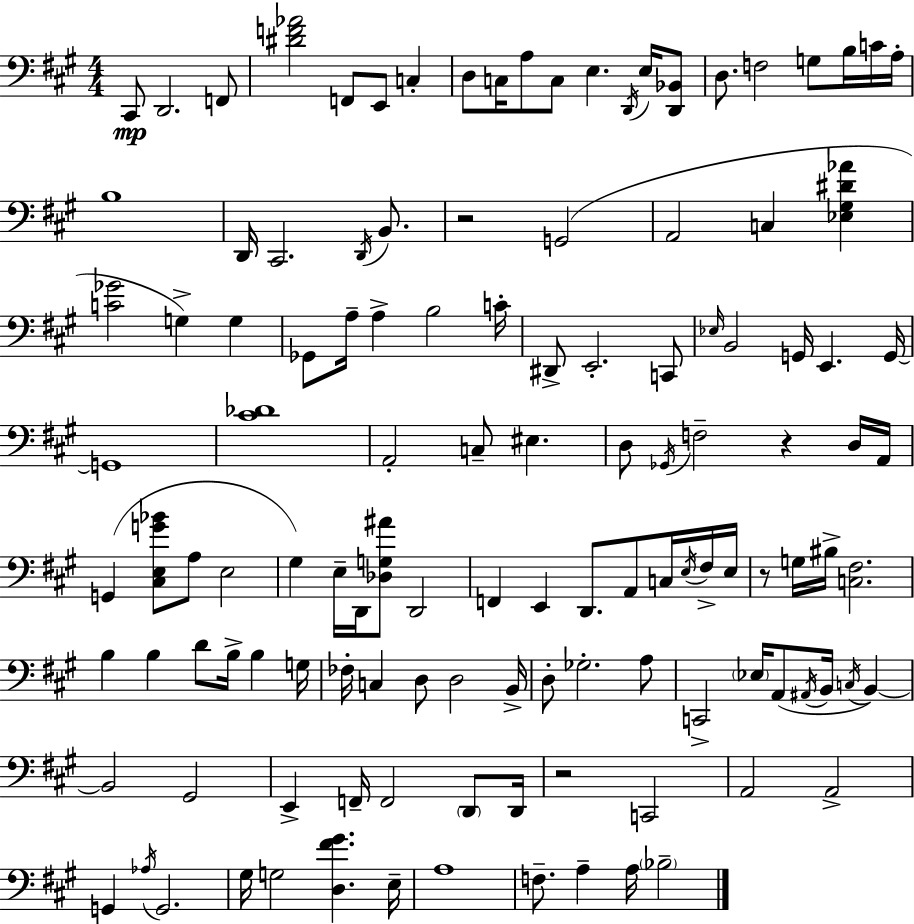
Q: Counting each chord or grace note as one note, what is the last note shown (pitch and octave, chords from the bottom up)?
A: Bb3